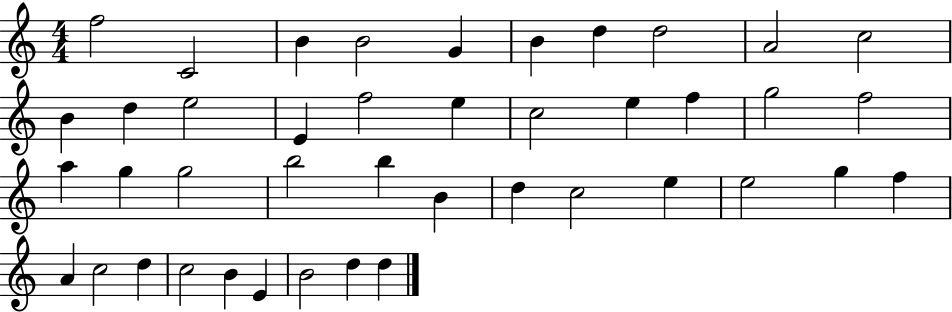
F5/h C4/h B4/q B4/h G4/q B4/q D5/q D5/h A4/h C5/h B4/q D5/q E5/h E4/q F5/h E5/q C5/h E5/q F5/q G5/h F5/h A5/q G5/q G5/h B5/h B5/q B4/q D5/q C5/h E5/q E5/h G5/q F5/q A4/q C5/h D5/q C5/h B4/q E4/q B4/h D5/q D5/q